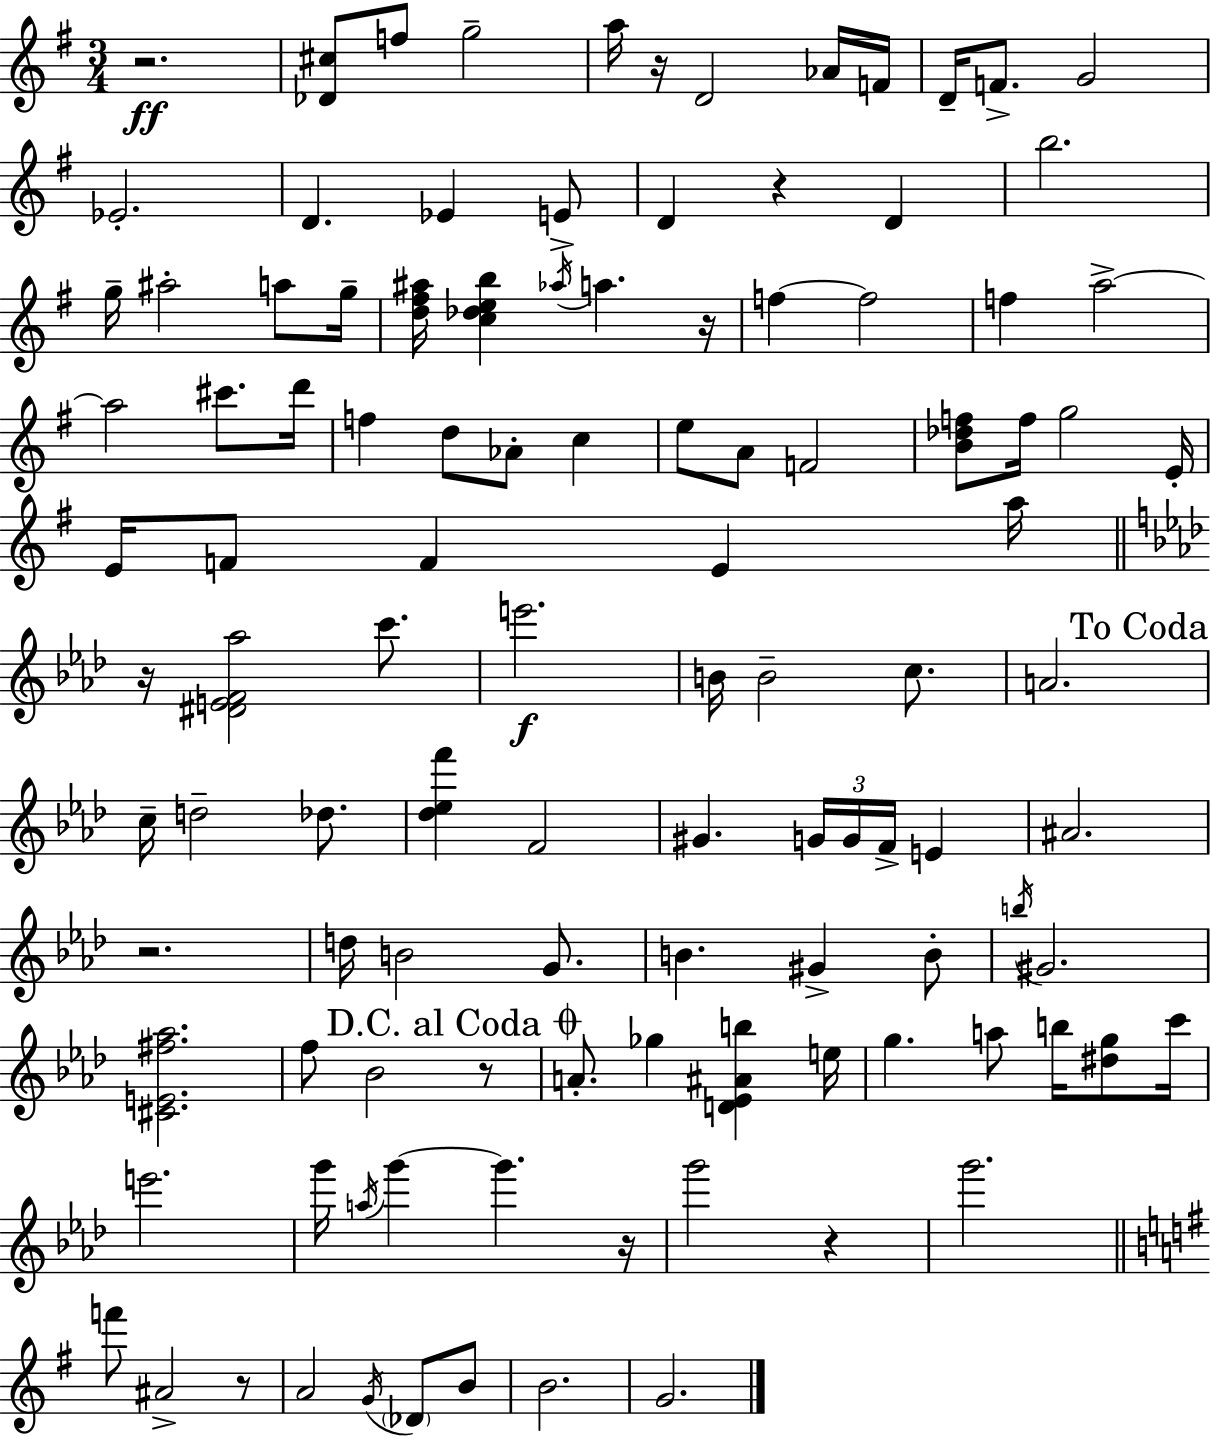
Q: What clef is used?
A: treble